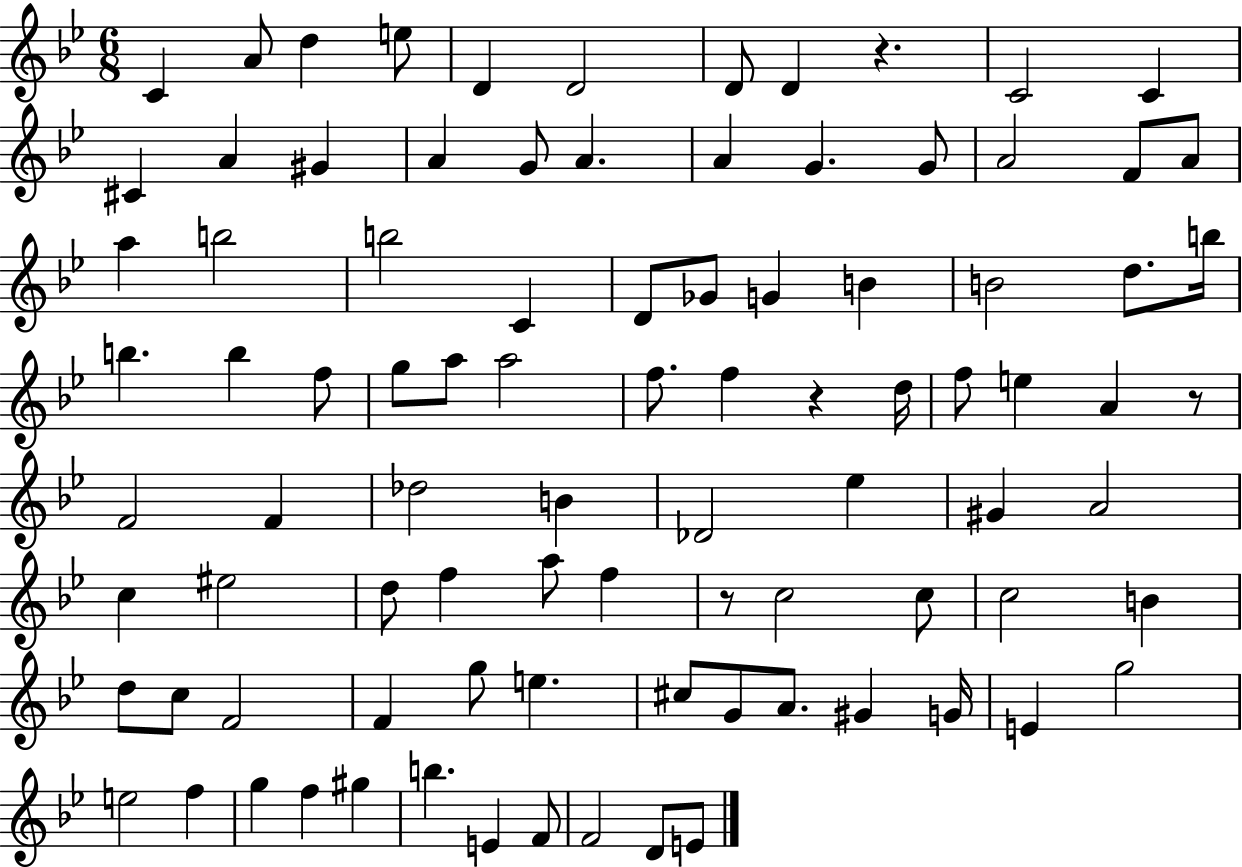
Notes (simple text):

C4/q A4/e D5/q E5/e D4/q D4/h D4/e D4/q R/q. C4/h C4/q C#4/q A4/q G#4/q A4/q G4/e A4/q. A4/q G4/q. G4/e A4/h F4/e A4/e A5/q B5/h B5/h C4/q D4/e Gb4/e G4/q B4/q B4/h D5/e. B5/s B5/q. B5/q F5/e G5/e A5/e A5/h F5/e. F5/q R/q D5/s F5/e E5/q A4/q R/e F4/h F4/q Db5/h B4/q Db4/h Eb5/q G#4/q A4/h C5/q E#5/h D5/e F5/q A5/e F5/q R/e C5/h C5/e C5/h B4/q D5/e C5/e F4/h F4/q G5/e E5/q. C#5/e G4/e A4/e. G#4/q G4/s E4/q G5/h E5/h F5/q G5/q F5/q G#5/q B5/q. E4/q F4/e F4/h D4/e E4/e